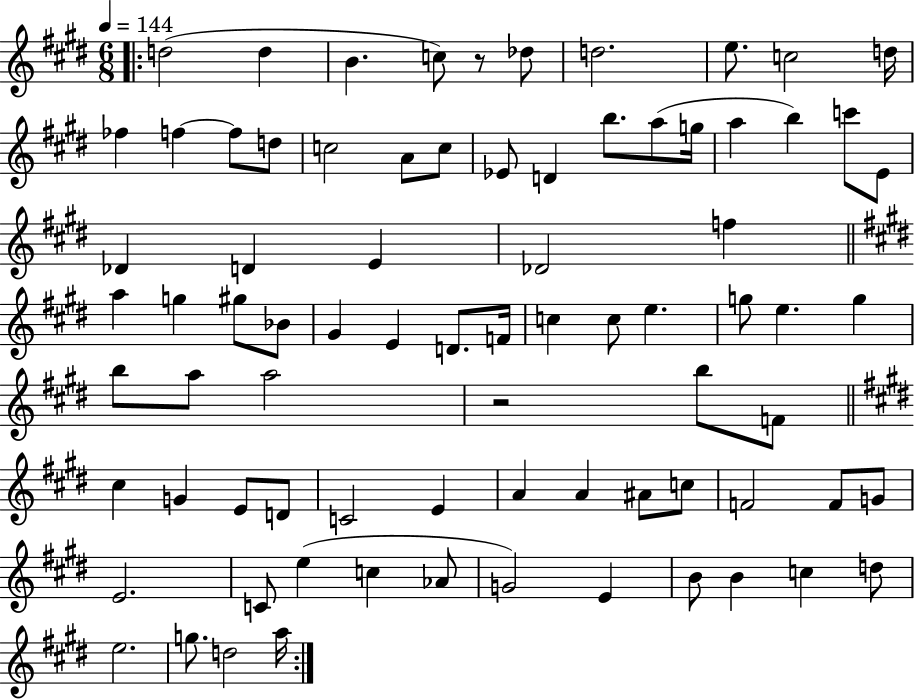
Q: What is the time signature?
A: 6/8